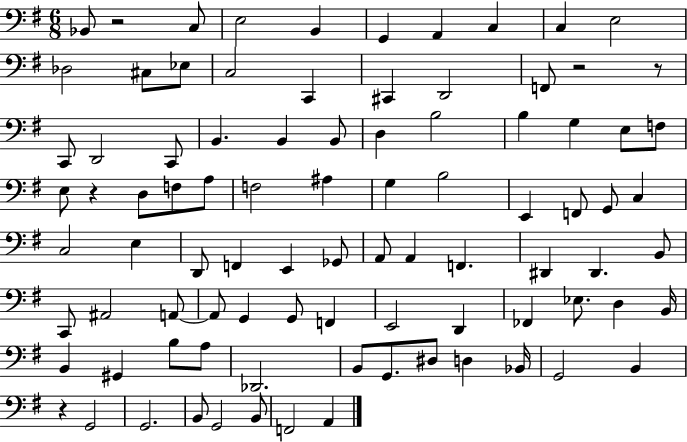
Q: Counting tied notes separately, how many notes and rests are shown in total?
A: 90